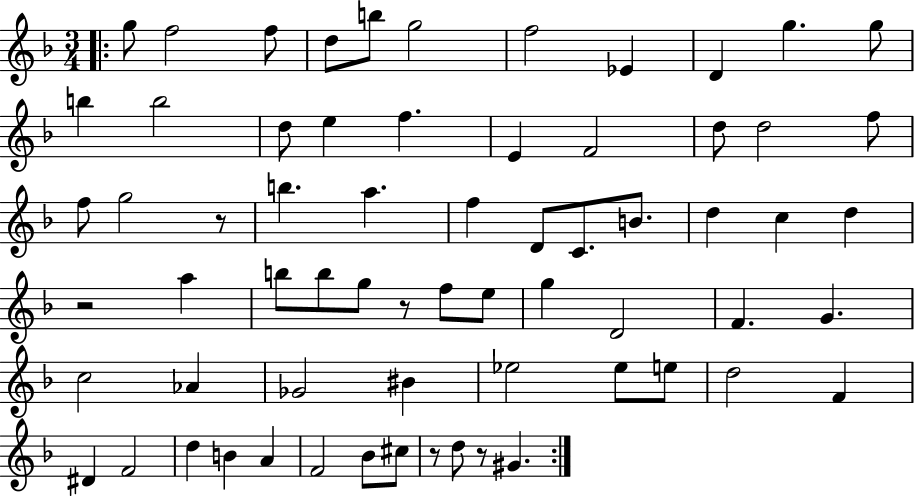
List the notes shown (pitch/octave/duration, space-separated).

G5/e F5/h F5/e D5/e B5/e G5/h F5/h Eb4/q D4/q G5/q. G5/e B5/q B5/h D5/e E5/q F5/q. E4/q F4/h D5/e D5/h F5/e F5/e G5/h R/e B5/q. A5/q. F5/q D4/e C4/e. B4/e. D5/q C5/q D5/q R/h A5/q B5/e B5/e G5/e R/e F5/e E5/e G5/q D4/h F4/q. G4/q. C5/h Ab4/q Gb4/h B#4/q Eb5/h Eb5/e E5/e D5/h F4/q D#4/q F4/h D5/q B4/q A4/q F4/h Bb4/e C#5/e R/e D5/e R/e G#4/q.